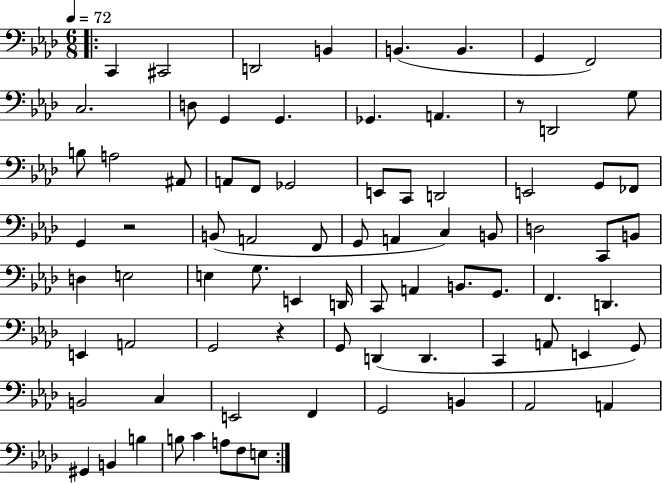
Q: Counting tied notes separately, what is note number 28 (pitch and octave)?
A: Fb2